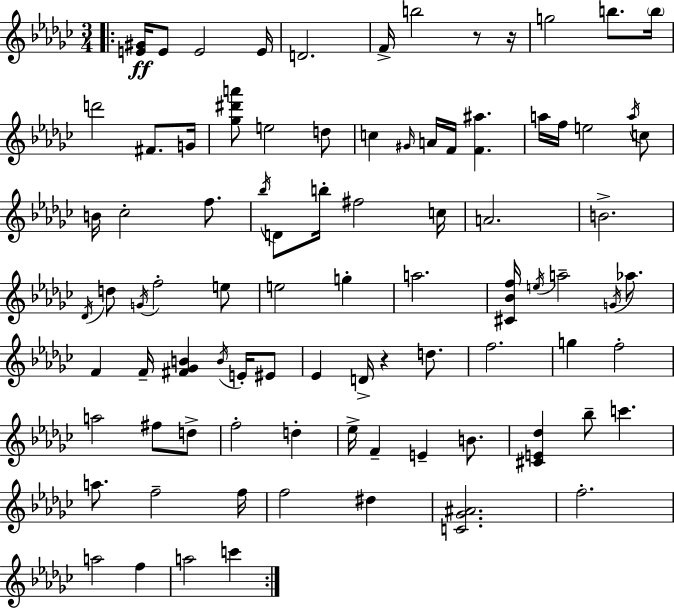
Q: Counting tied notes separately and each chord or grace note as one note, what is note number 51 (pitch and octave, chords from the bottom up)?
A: F4